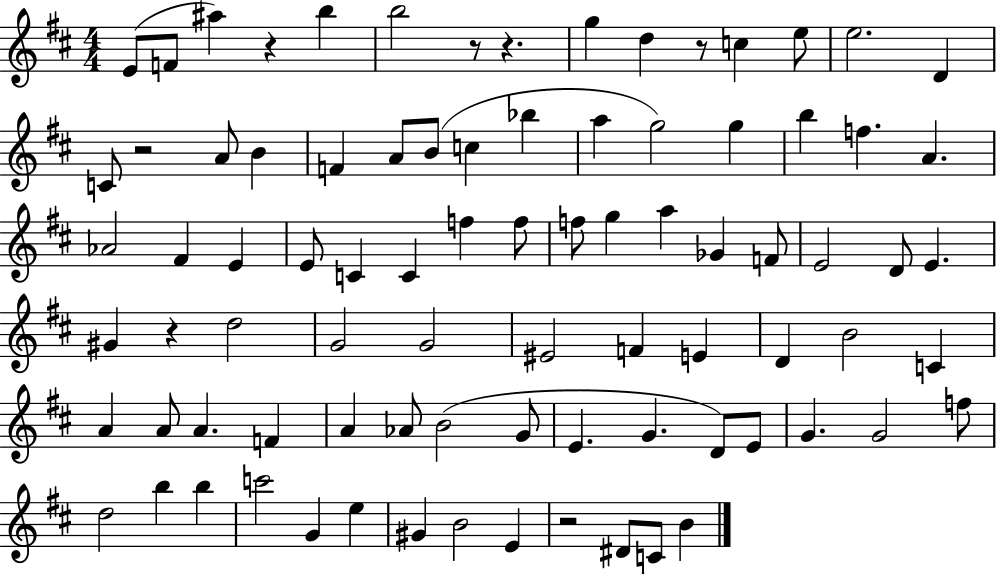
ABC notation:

X:1
T:
M:4/4
L:1/8
K:D
(E =F ^a2) z2 b2 | b4 z z3 | g2 d2 z =c2 e | e6 D2 |
=C z4 A B2 | =F2 A (B =c2 _b2 | a2 g4) g2 | b2 =f3 A3 |
_A4 F2 E2 | E =C2 =C2 =f2 =f | =f g2 a2 _G2 =F | E4 D E3 |
^G2 z2 d4 | G4 G4 | ^E4 =F2 =E2 | D2 B4 =C2 |
A2 A A3 =F2 | A2 _A (B4 G | E3 G3 D) E | G3 G4 =f |
d4 b2 b2 | =c'4 G2 e2 | ^G2 B4 E2 | z4 ^D =C B2 |]